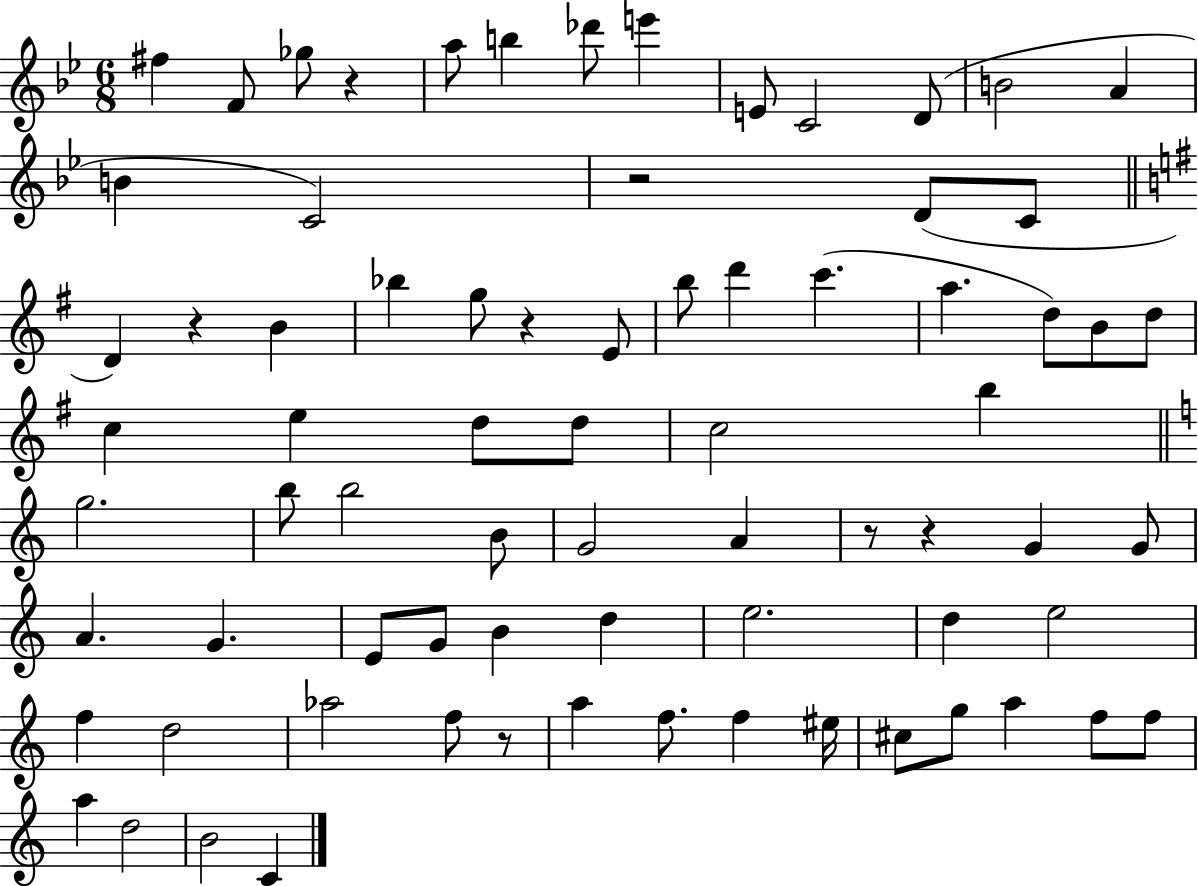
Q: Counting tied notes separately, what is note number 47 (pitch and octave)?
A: B4